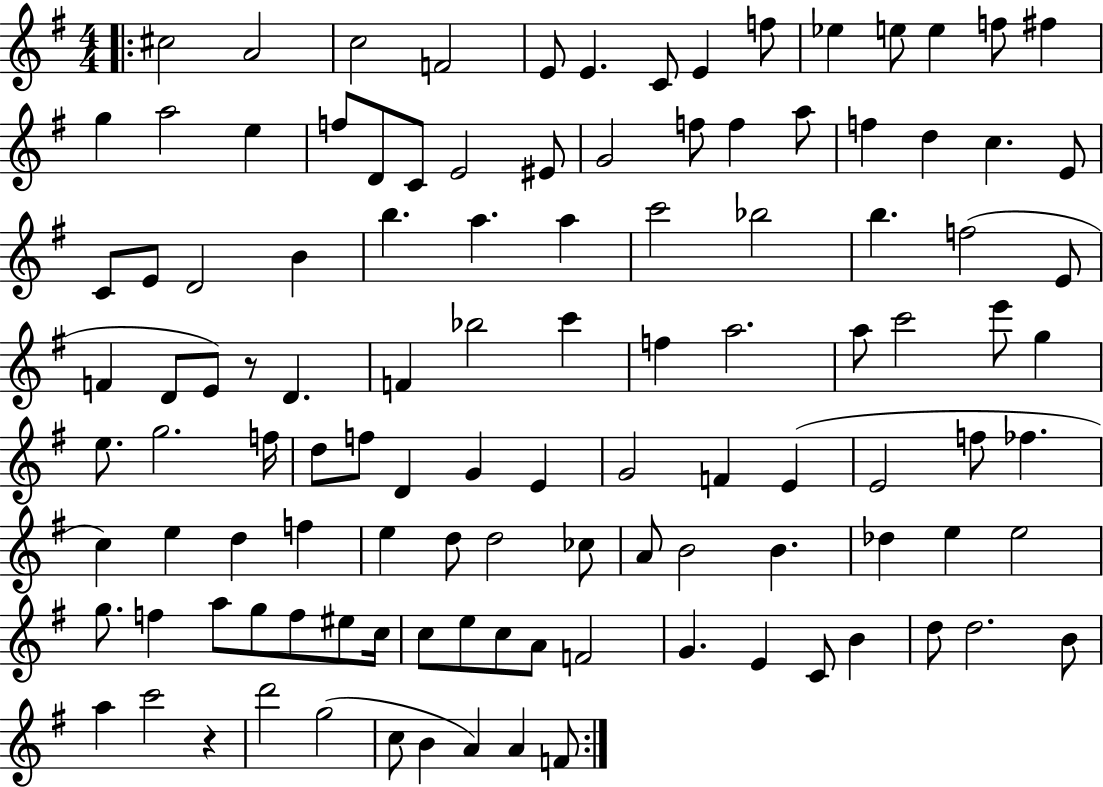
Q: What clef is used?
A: treble